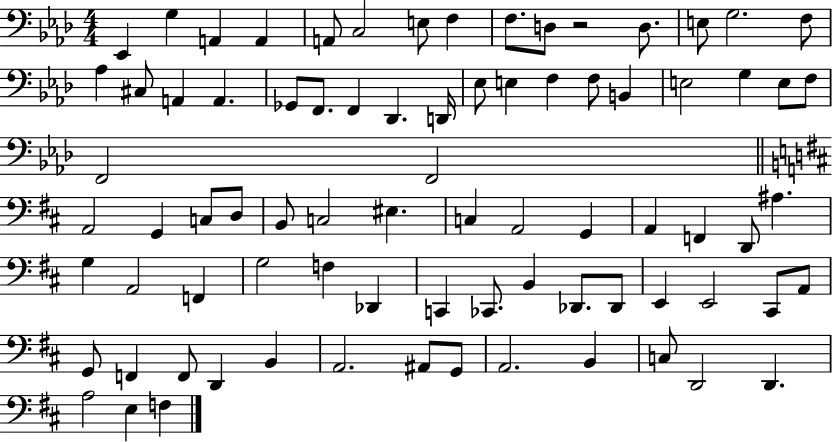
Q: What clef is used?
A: bass